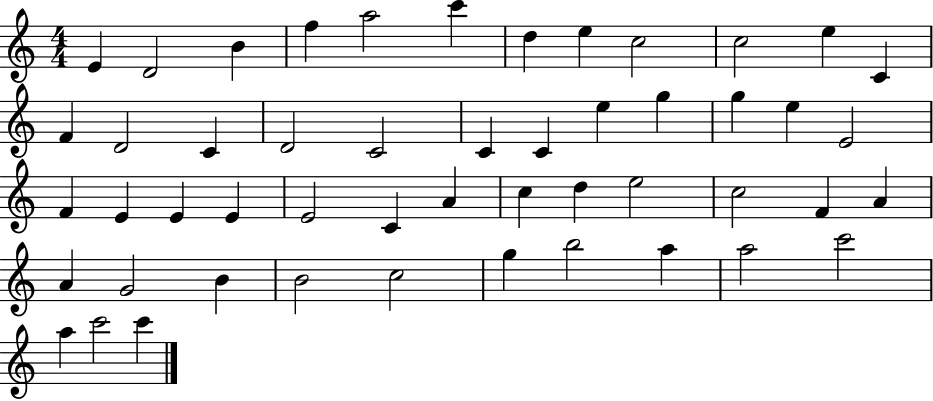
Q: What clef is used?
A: treble